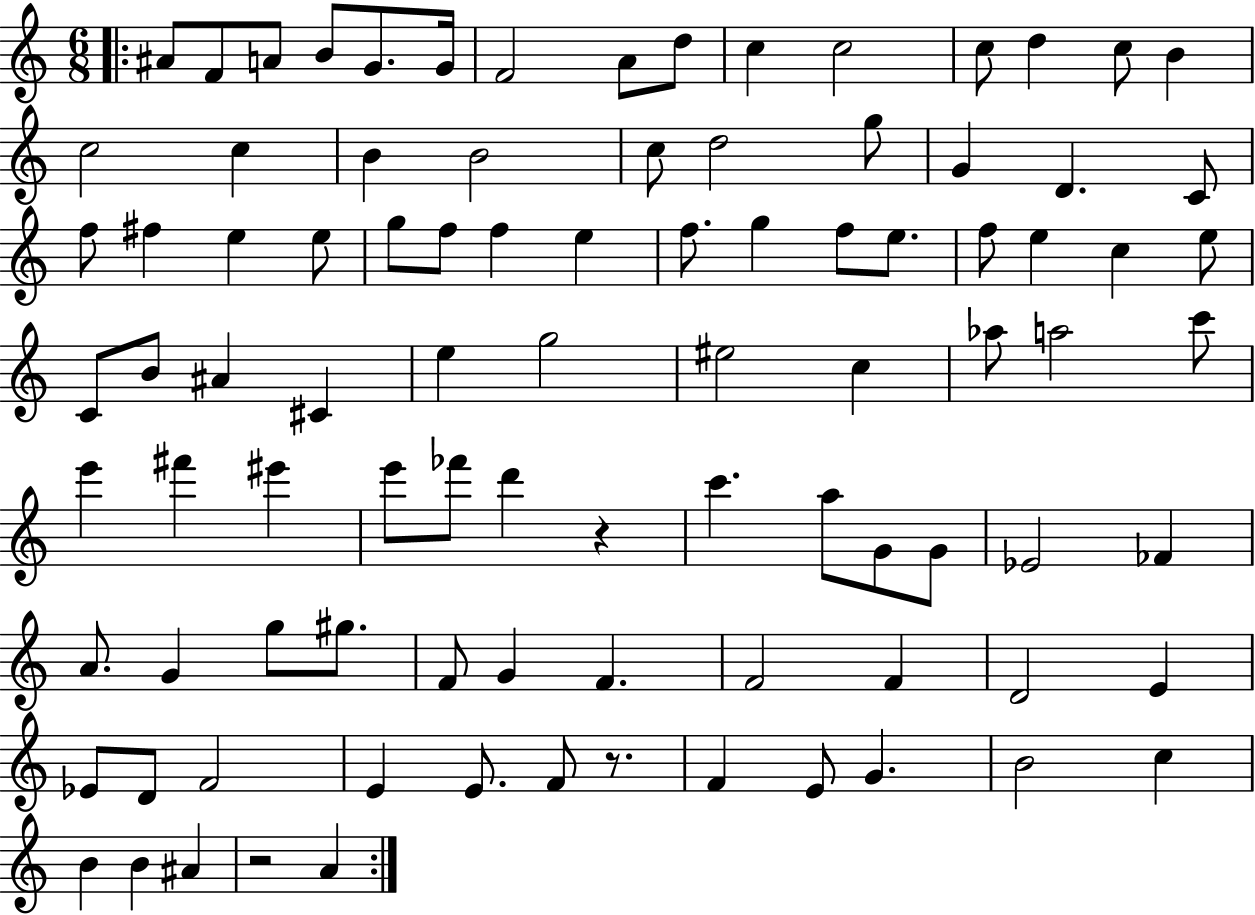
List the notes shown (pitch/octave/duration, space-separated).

A#4/e F4/e A4/e B4/e G4/e. G4/s F4/h A4/e D5/e C5/q C5/h C5/e D5/q C5/e B4/q C5/h C5/q B4/q B4/h C5/e D5/h G5/e G4/q D4/q. C4/e F5/e F#5/q E5/q E5/e G5/e F5/e F5/q E5/q F5/e. G5/q F5/e E5/e. F5/e E5/q C5/q E5/e C4/e B4/e A#4/q C#4/q E5/q G5/h E#5/h C5/q Ab5/e A5/h C6/e E6/q F#6/q E#6/q E6/e Fb6/e D6/q R/q C6/q. A5/e G4/e G4/e Eb4/h Fb4/q A4/e. G4/q G5/e G#5/e. F4/e G4/q F4/q. F4/h F4/q D4/h E4/q Eb4/e D4/e F4/h E4/q E4/e. F4/e R/e. F4/q E4/e G4/q. B4/h C5/q B4/q B4/q A#4/q R/h A4/q